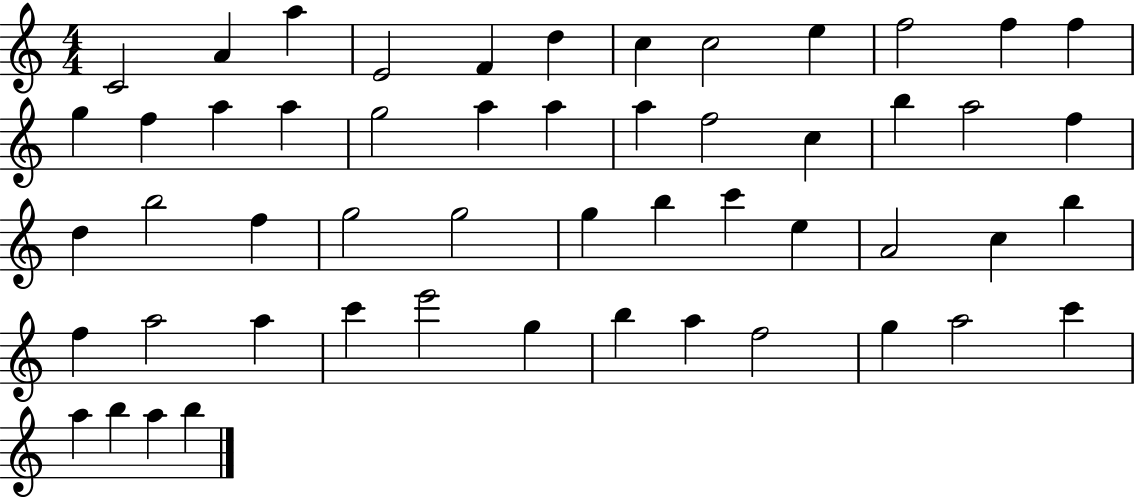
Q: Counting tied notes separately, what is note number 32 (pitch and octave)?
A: B5